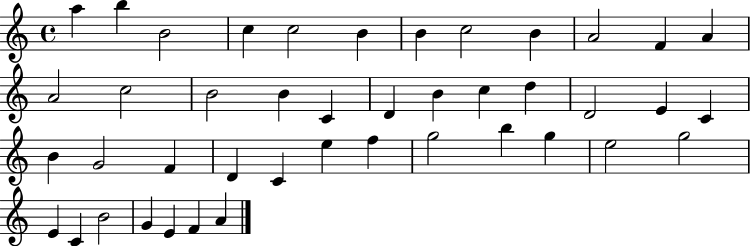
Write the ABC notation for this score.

X:1
T:
M:C
L:1/8
K:C
a2 b2 B4 | c2 c4 B2 | B2 c4 B2 | A4 F2 A2 |
A4 c4 | B4 B2 C2 | D2 B2 c2 d2 | D4 E2 C2 |
B2 G4 F2 | D2 C2 e2 f2 | g4 b2 g2 | e4 g4 |
E2 C2 B4 | G2 E2 F2 A2 |]